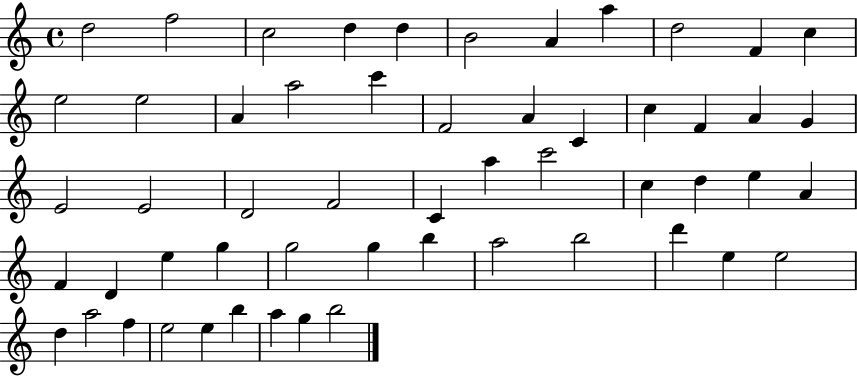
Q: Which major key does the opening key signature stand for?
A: C major